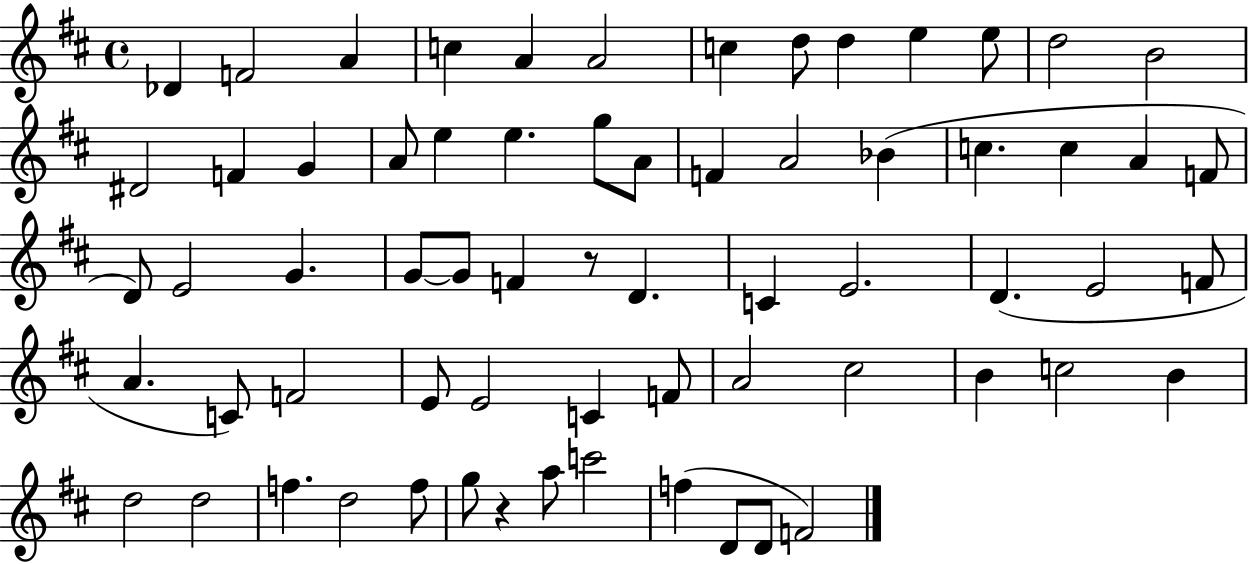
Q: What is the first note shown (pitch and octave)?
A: Db4